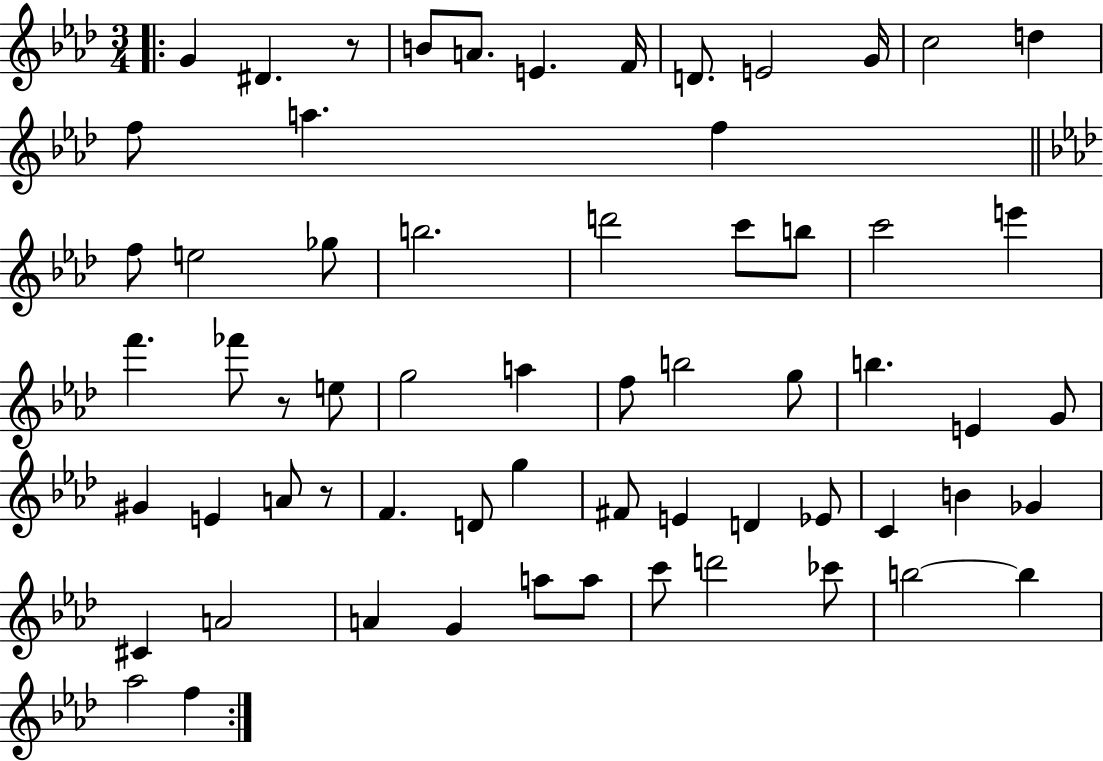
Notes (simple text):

G4/q D#4/q. R/e B4/e A4/e. E4/q. F4/s D4/e. E4/h G4/s C5/h D5/q F5/e A5/q. F5/q F5/e E5/h Gb5/e B5/h. D6/h C6/e B5/e C6/h E6/q F6/q. Fb6/e R/e E5/e G5/h A5/q F5/e B5/h G5/e B5/q. E4/q G4/e G#4/q E4/q A4/e R/e F4/q. D4/e G5/q F#4/e E4/q D4/q Eb4/e C4/q B4/q Gb4/q C#4/q A4/h A4/q G4/q A5/e A5/e C6/e D6/h Cb6/e B5/h B5/q Ab5/h F5/q